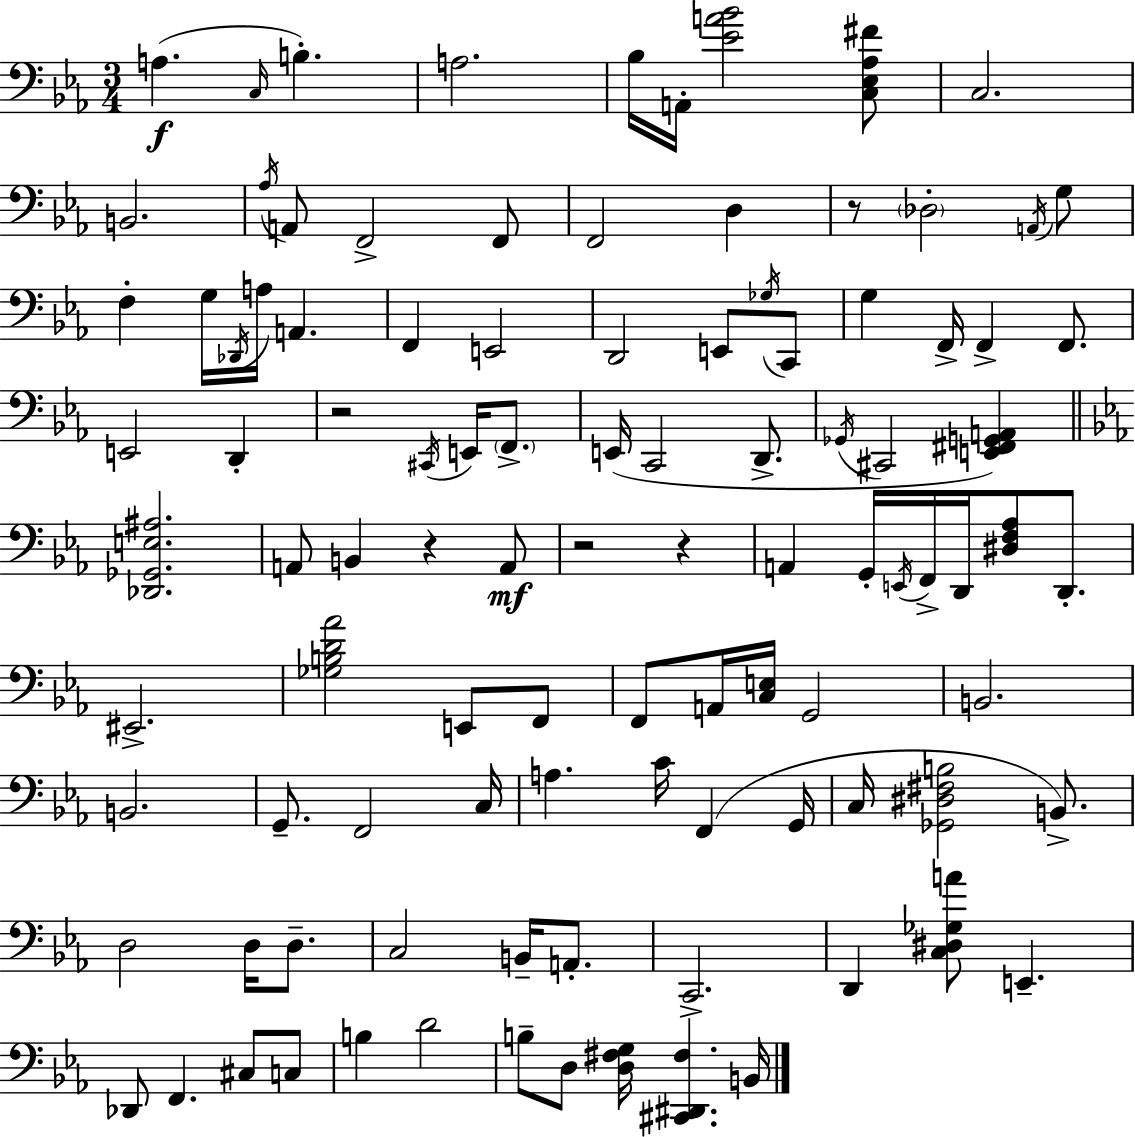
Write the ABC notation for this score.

X:1
T:
M:3/4
L:1/8
K:Cm clef=bass
(!f!=A,3 {C,/2} .=B,3) | =A,6 | B,/2 .=A,,/2 [E=AB]4 [C,E,_A,^F] | C,6 |
=B,,6 | {/A,/2} =A,, !accent!F,,4 F,, | F,,4 D,2 | z ._D,4 {/=A,,/2} G, |
.F,2 G,/2 {/_D,,/2} =A,/2 =A,,3 | F,,2 =E,,4 | D,,4 =E,, {/_G,/2} C,, | G,2 !accent!F,,/2 !accent!F,,2 F,,3/2 |
=E,,4 .D,,2 | z4 {/^C,,/2} =E,,/2 !accent!F,,3/2 | (=E,,/2 C,,4 !accent!D,,3/2 | {/_G,,/2} ^C,,4 [=E,,^F,,=G,,=A,,]2) ||
K:Eb clef=bass
[_D,,_G,,=E,^A,]6 | =A,, =B,,2 z2 !mf!=A,, | z4 z2 | =A,,2 .G,,/2 {/=E,,/2} !accent!F,,/2 D,,/2 [^D,F,_A,] .=D,,3/2 |
!accent!^E,,6 | [_G,=B,DA]4 =E,, F,, | F,, =A,,/2 [C,=E,]/2 G,,4 | =B,,6 |
=B,,6 | !tenuto!G,,3/2 F,,4 C,/2 | =A,3 C/2 (F,,2 G,,/2 | C,/2 [_G,,^D,^F,=B,]4 !accent!=B,,3/2) |
D,4 D,/2 !tenuto!D,3/2 | C,4 !tenuto!=B,,/2 .=A,,3/2 | !accent!C,,6 | D,,2 [C,^D,_G,=A] !tenuto!=E,,3 |
_D,, F,,3 ^C, =C, | =B,2 D4 | !tenuto!=B, D, [D,^F,G,]/2 [^C,,^D,,^F,]3 =B,,/2 |]